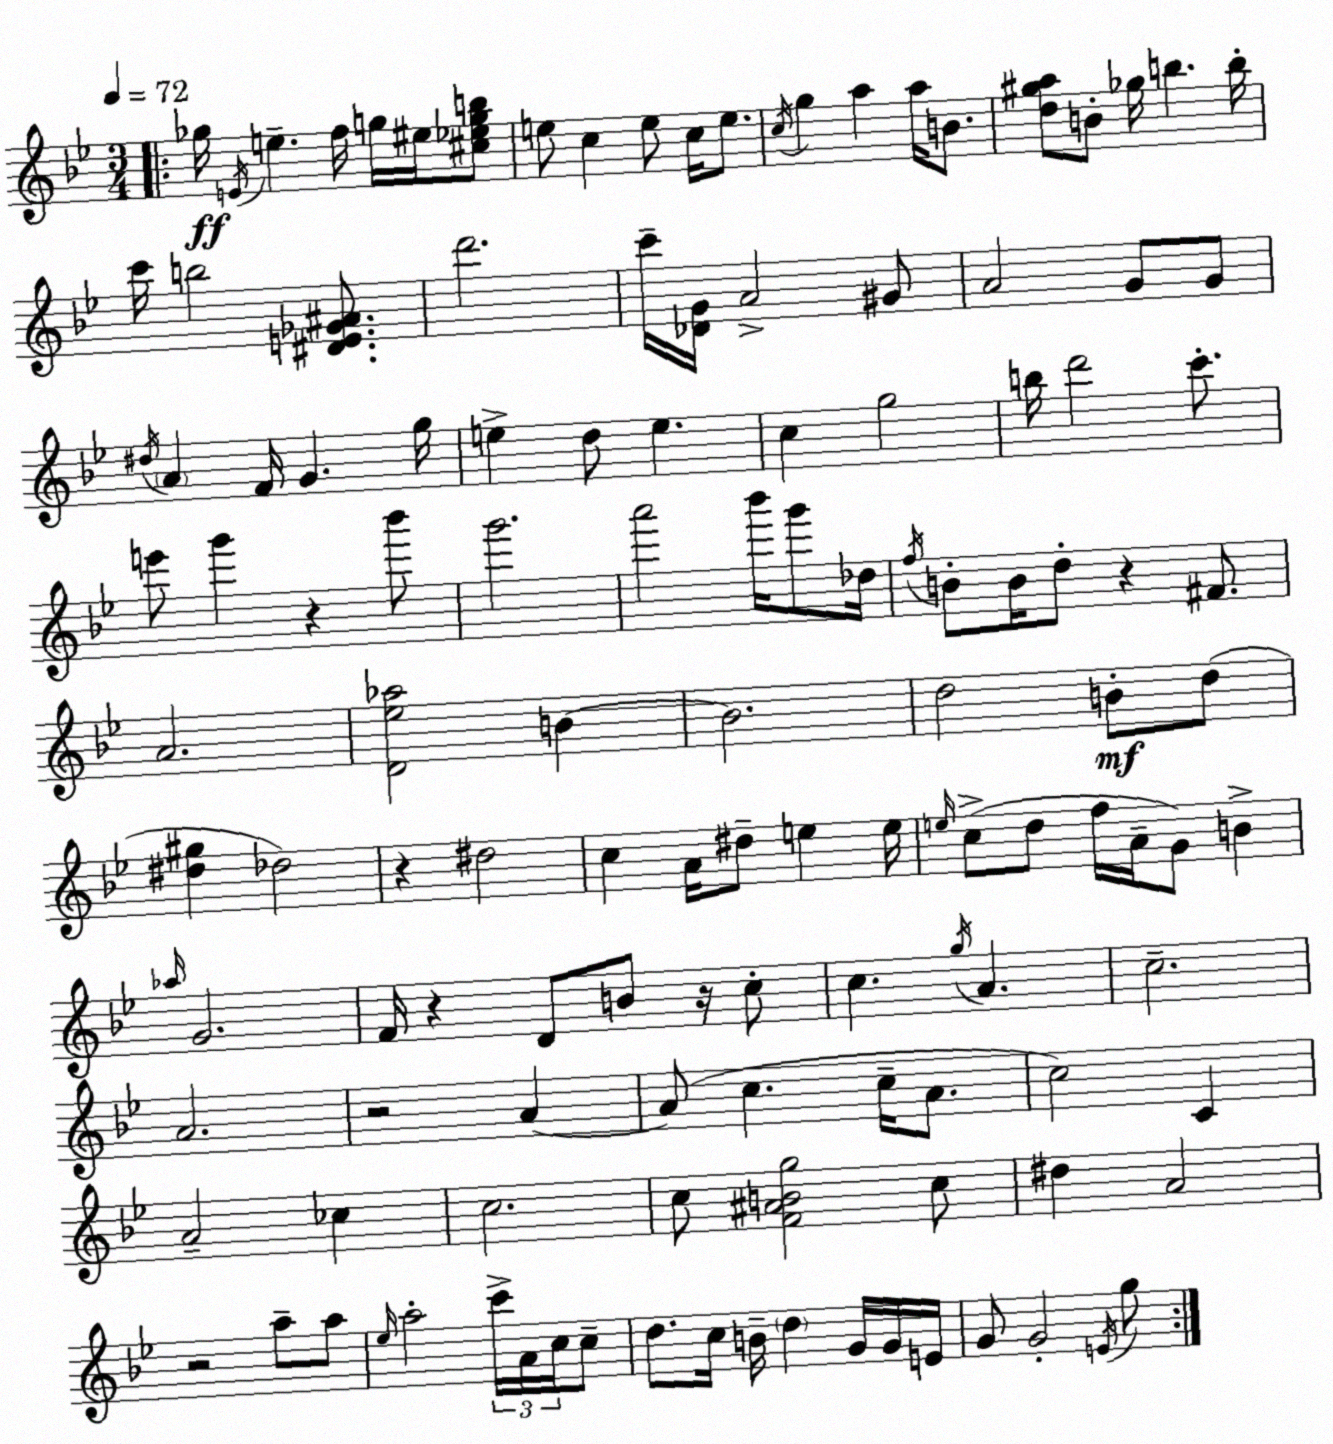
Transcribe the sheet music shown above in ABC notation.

X:1
T:
M:3/4
L:1/8
Q:1/4=72
K:Gm
|: !ff!_g/2 {/=E/2} !tenuto!=e3 f/2 =g/2 ^e/2 [^c_e=g=b] | =e c2 =e c/2 =e3/2 | {/c/2} g2 a2 a/2 =B3/2 | [d^ga] .=B _g/2 =b3 .=b/2 |
c'/2 =b4 [^D=E_G^A]3/2 | d'6 | !tenuto!c'/2 [_DG]/2 !accent!A4 ^G | A4 G G |
{/^d/2} A2 F/2 G3 g/2 | !accent!=e2 d =e3 | c2 g4 | =b/2 d'4 .c'3/2 |
=e' g'2 z2 b' | g'6 | a'4 b'/2 g' _d/2 | {/f/2} .=B =B/2 .d z2 ^F3/2 |
A6 | [De_a]4 =B2- | =B6 | d4 !mf!.=B (d |
[^d^g]2 _d4) | z2 ^d4 | c2 A/2 !tenuto!^d =e2 =e/2 | {=e/2} (!accent!c d f/2 !tenuto!A/2 G) !accent!=B2 |
{_a/2} G6 | F/2 z2 D =B z/2 .c | c3 {/g/2} A3 | !tenuto!c6 |
A6 | z4 A2- | (A c3 !tenuto!c/2 A3/2 | c4) C2 |
!tenuto!A4 _c2 | c6 | c [F^A=Bg]4 c | ^d2 A4 |
z4 !tenuto!a a | {e/2} .a4 (3!accent!c'/2 A/2 c/2 !tenuto!c | d3/2 c/2 !tenuto!=B/2 d2 G/2 G/2 =E/2 | G .G4 {/=E/2} g :|